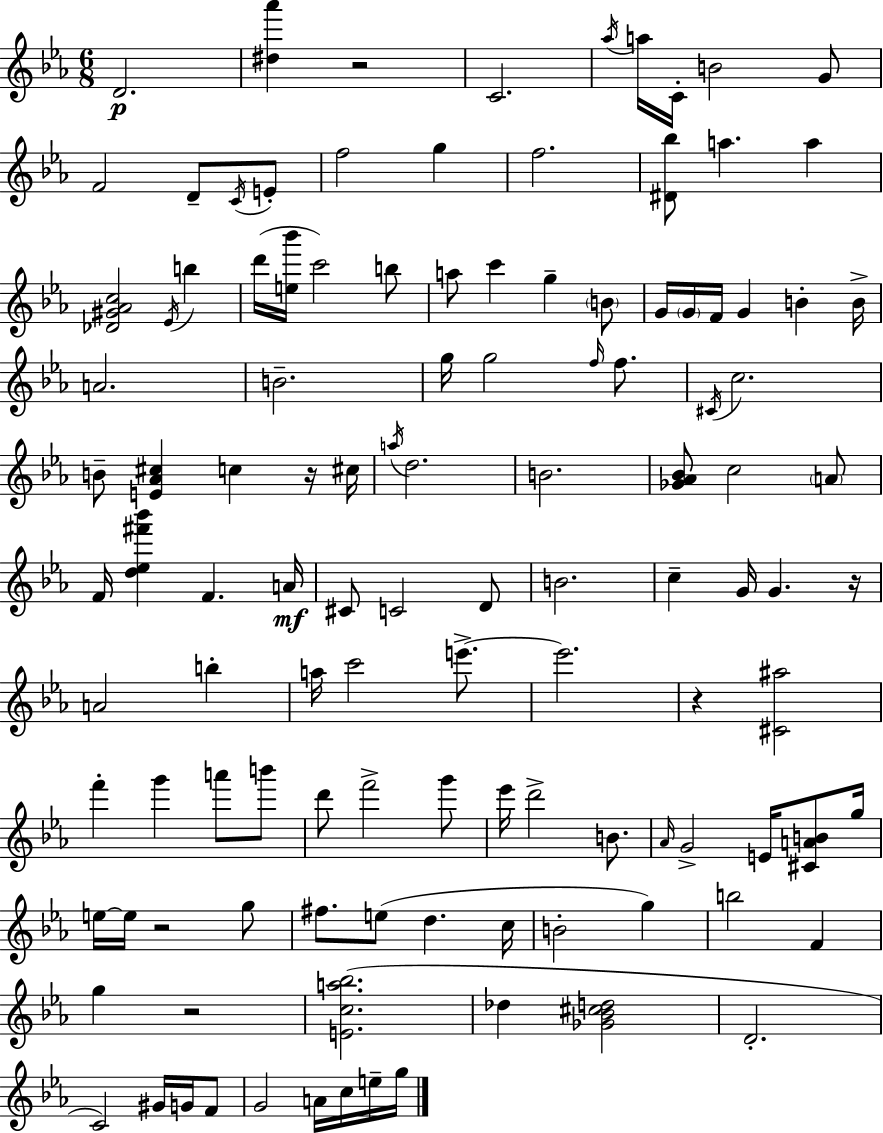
D4/h. [D#5,Ab6]/q R/h C4/h. {Ab5/s} A5/s C4/s B4/h G4/e F4/h D4/e {C4/s} E4/e F5/h G5/q F5/h. [D#4,Bb5]/e A5/q. A5/q [Db4,G#4,Ab4,C5]/h {Eb4/s} B5/q D6/s [E5,Bb6]/s C6/h B5/e A5/e C6/q G5/q B4/e G4/s G4/s F4/s G4/q B4/q B4/s A4/h. B4/h. G5/s G5/h {F5/s} F5/e. {C#4/s} C5/h. B4/e [E4,Ab4,C#5]/q C5/q R/s C#5/s {A5/s} D5/h. B4/h. [Gb4,Ab4,Bb4]/e C5/h A4/e F4/s [D5,Eb5,F#6,Bb6]/q F4/q. A4/s C#4/e C4/h D4/e B4/h. C5/q G4/s G4/q. R/s A4/h B5/q A5/s C6/h E6/e. E6/h. R/q [C#4,A#5]/h F6/q G6/q A6/e B6/e D6/e F6/h G6/e Eb6/s D6/h B4/e. {Ab4/s} G4/h E4/s [C#4,A4,B4]/e G5/s E5/s E5/s R/h G5/e F#5/e. E5/e D5/q. C5/s B4/h G5/q B5/h F4/q G5/q R/h [E4,C5,A5,Bb5]/h. Db5/q [Gb4,Bb4,C#5,D5]/h D4/h. C4/h G#4/s G4/s F4/e G4/h A4/s C5/s E5/s G5/s